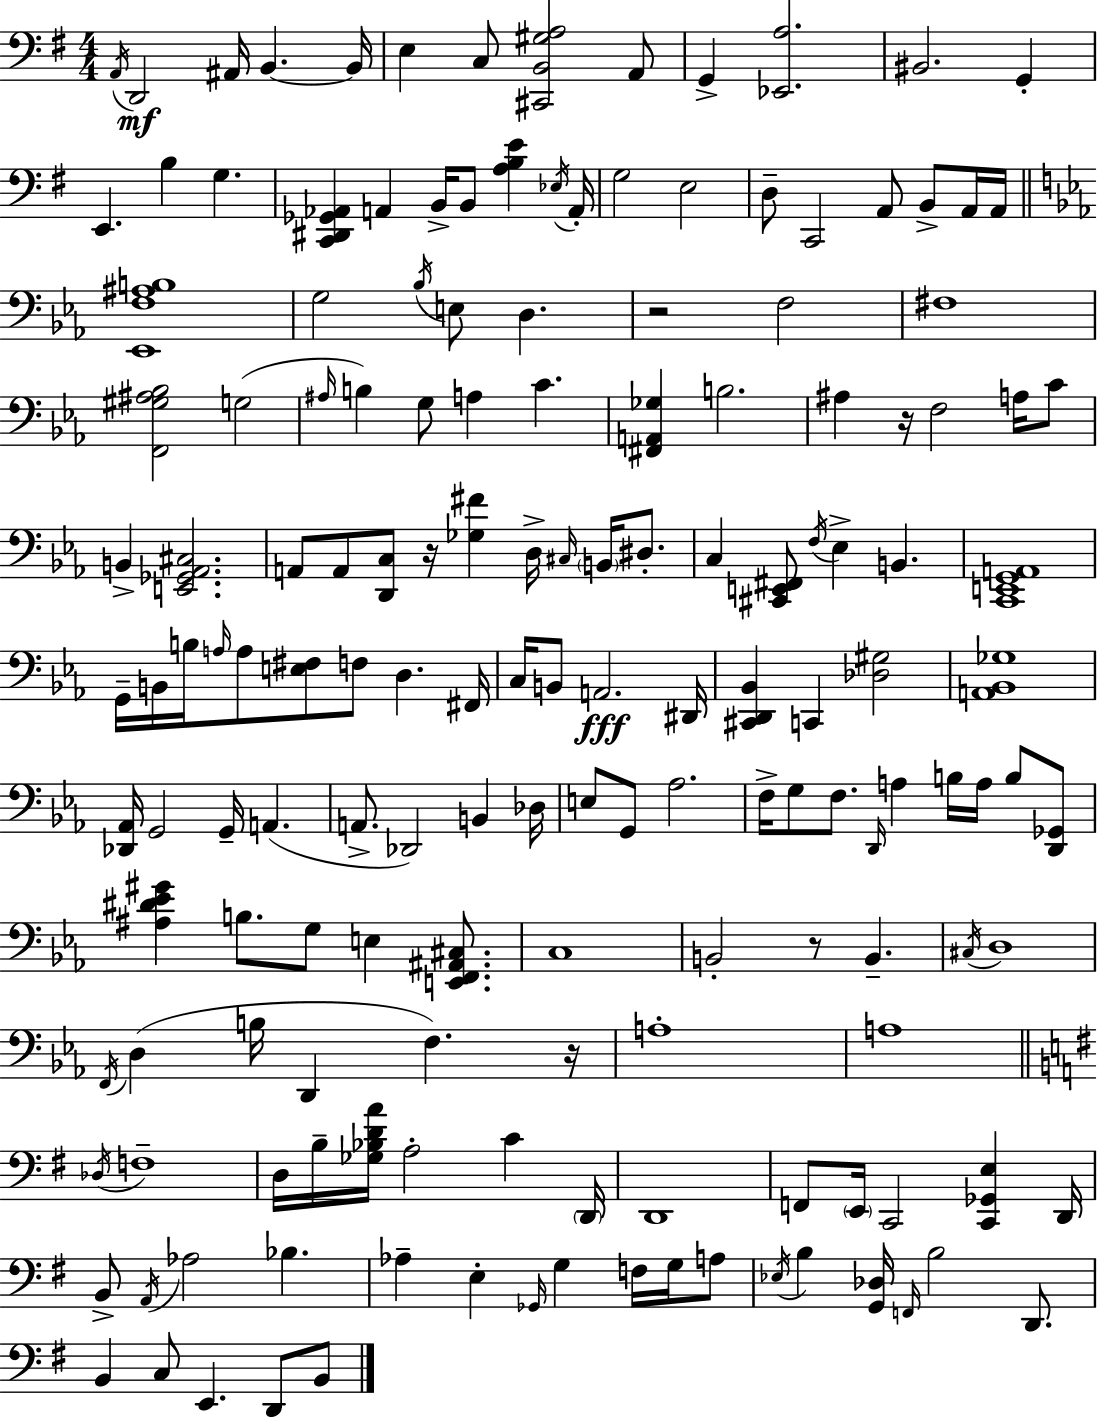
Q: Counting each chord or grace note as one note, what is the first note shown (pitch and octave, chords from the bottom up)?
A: A2